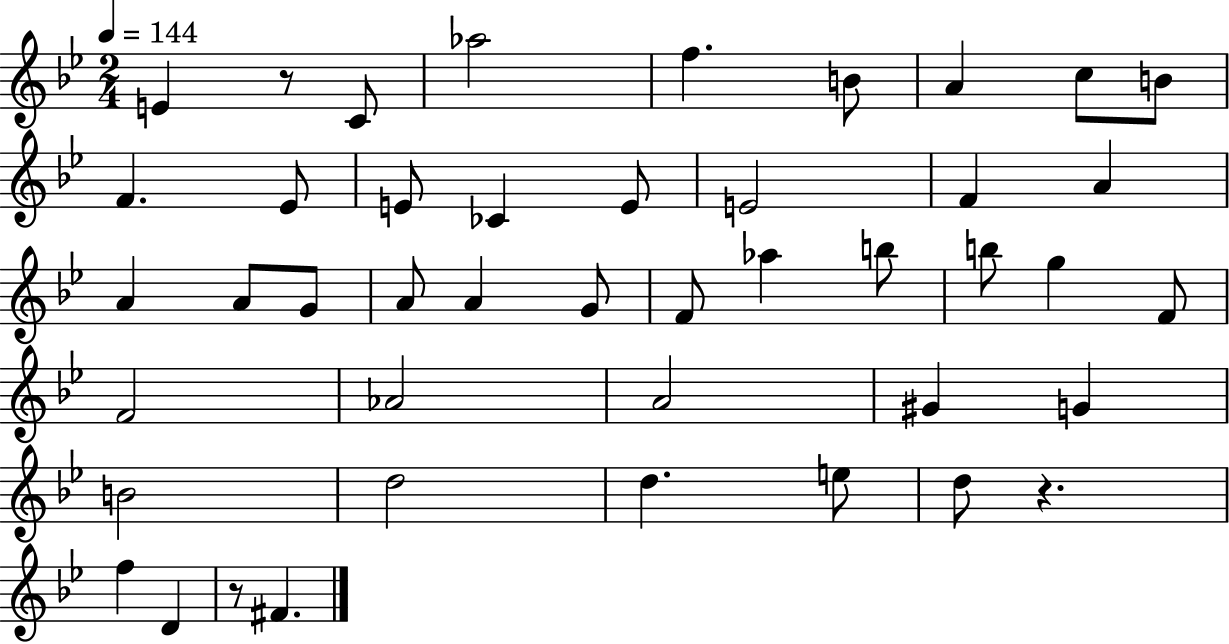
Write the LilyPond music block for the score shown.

{
  \clef treble
  \numericTimeSignature
  \time 2/4
  \key bes \major
  \tempo 4 = 144
  e'4 r8 c'8 | aes''2 | f''4. b'8 | a'4 c''8 b'8 | \break f'4. ees'8 | e'8 ces'4 e'8 | e'2 | f'4 a'4 | \break a'4 a'8 g'8 | a'8 a'4 g'8 | f'8 aes''4 b''8 | b''8 g''4 f'8 | \break f'2 | aes'2 | a'2 | gis'4 g'4 | \break b'2 | d''2 | d''4. e''8 | d''8 r4. | \break f''4 d'4 | r8 fis'4. | \bar "|."
}